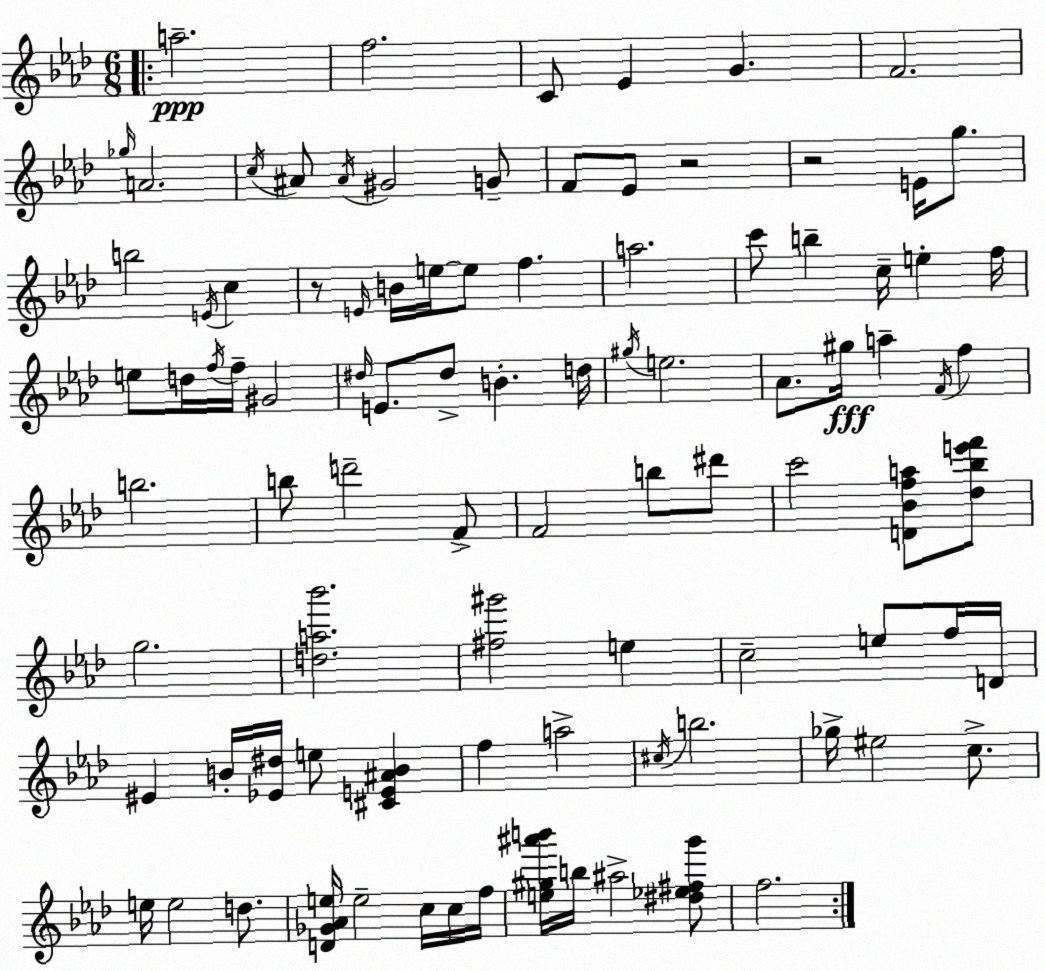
X:1
T:
M:6/8
L:1/8
K:Ab
|: !ppp!!tenuto!=a6 | f6 | C E2 G3 | F6 |
{_g/2} =A6 | {/c/2} ^A {/^A/2} ^G4 !tenuto!=G | F E z4 | z4 =E/2 g3/2 |
=b4 {/=E/2} c2 | z {=E/2} =B/2 =e/2- =e f3 | =a6 | c' !tenuto!=b2 !tenuto!c/2 .=e2 f/2 |
=e =d/2 {/f/2} !tenuto!f/2 ^G4 | {^d/2} =E3/2 !accent!^d .=B3 =d/2 | {/^g/2} =e6 | A3/2 !fff!^g/2 !tenuto!=a2 {/F/2} f2 |
=b6 | =b !tenuto!=d'4 !accent!F | F4 =b ^d' | c'4 [=DBf=a] [_db=e'f'] |
g6 | [=d=ab']6 | [^f^g']4 =e2 | !tenuto!c4 =e f/2 =D/2 |
^E2 .=B/2 [_E^d]/2 =e [^C=E^A=B]2 | f2 !accent!=a4 | {/^c/2} =b6 | !accent!_g/2 ^e4 !accent!c3/2 |
=e/2 =e4 =d3/2 | [=D_GA=e]/2 !tenuto!=e4 c/2 c/2 f/2 | [=e^g^a'=b']/2 =b/2 !accent!^a4 [^d_e^f=g'] | f6 :|